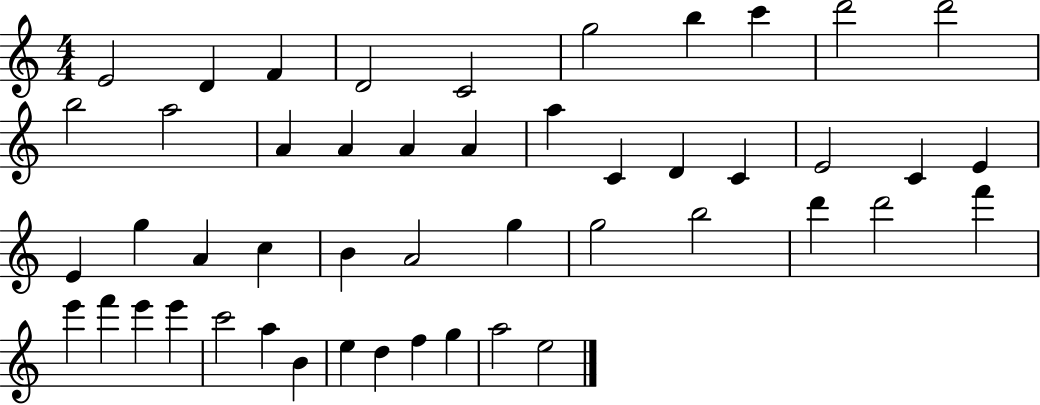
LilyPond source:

{
  \clef treble
  \numericTimeSignature
  \time 4/4
  \key c \major
  e'2 d'4 f'4 | d'2 c'2 | g''2 b''4 c'''4 | d'''2 d'''2 | \break b''2 a''2 | a'4 a'4 a'4 a'4 | a''4 c'4 d'4 c'4 | e'2 c'4 e'4 | \break e'4 g''4 a'4 c''4 | b'4 a'2 g''4 | g''2 b''2 | d'''4 d'''2 f'''4 | \break e'''4 f'''4 e'''4 e'''4 | c'''2 a''4 b'4 | e''4 d''4 f''4 g''4 | a''2 e''2 | \break \bar "|."
}